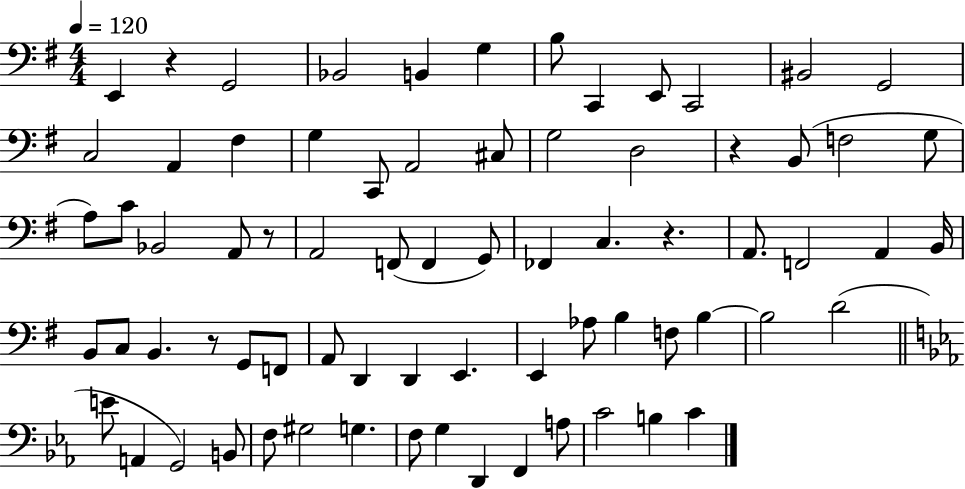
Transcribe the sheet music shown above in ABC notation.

X:1
T:
M:4/4
L:1/8
Q:1/4=120
K:G clef=bass
E,,2 z2 G,,4 | _B,,4 =B,,2 G,2 | B, C,,2 E,, C,,4 | ^B,,4 G,,4 |
C,4 A,,2 F,2 | G,2 C,, A,,4 ^C, | G,4 D,4 | z2 (B,, =F,4 G, |
A,) C _B,,4 A,, z | A,,4 (=F,, =F,,2 G,,) | _F,,2 C,3 z3 | A,,3/2 =F,,4 A,,2 B,,/2 |
B,, C, B,,3 z G,, =F,, | A,, D,,2 D,,2 E,,3 | E,,2 _A, B,2 =F, B,2- | B,4 (D4 ||
K:Eb clef=bass
=E =A,,2 G,,4) =B,, | F, ^G,4 =G,3 | F, G,2 D,,2 F,,2 =A, | C4 =B,2 C2 |]